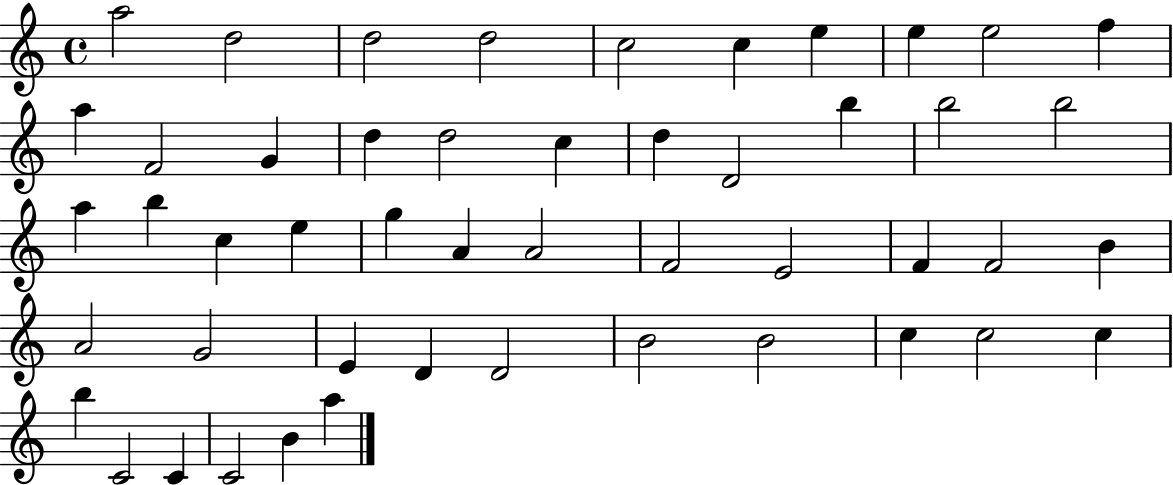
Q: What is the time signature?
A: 4/4